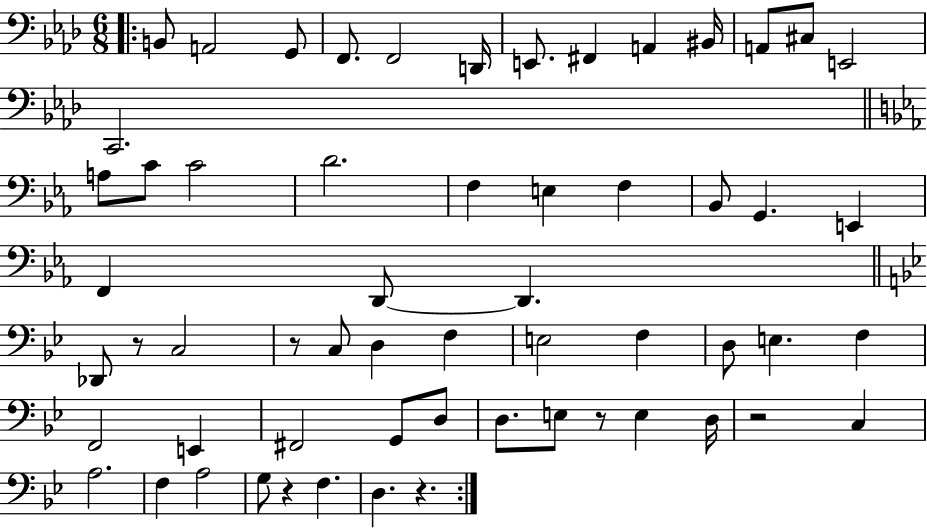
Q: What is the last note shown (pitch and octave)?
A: D3